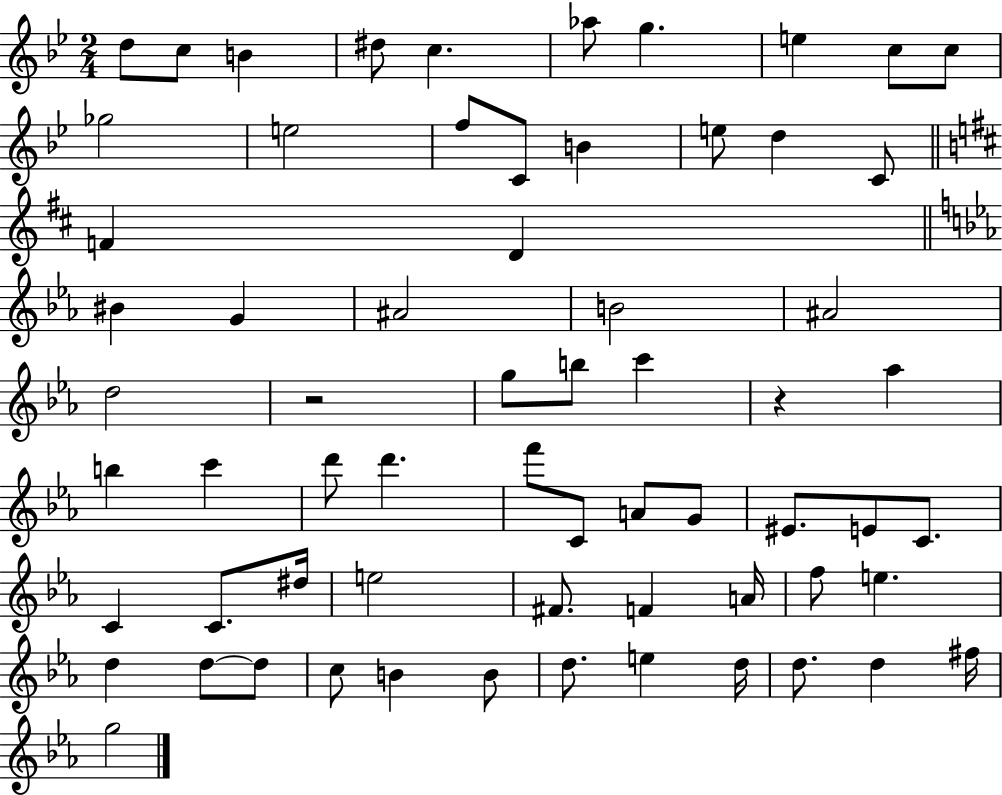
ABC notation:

X:1
T:
M:2/4
L:1/8
K:Bb
d c =B2 | ^d c3 | _a g3 | =e2 c c |
_g4 | =e4 | f C =B2 | =e d2 C ||
K:D
=F2 D2 ||
K:Cm
^B2 G2 | ^A4 | =B4 | ^A4 |
d4 | z4 | g =b c'2 | z2 a2 |
=b2 c'2 | d' d'3 | f' C =A G | ^E3/2 =E C3/2 |
C2 C3/2 ^d/2 | =e4 | ^F3/2 =F2 =A/2 | f =e3 |
d2 d- d | c =B2 =B | d3/2 =e2 d/2 | d3/2 d2 ^f/2 |
g4 |]